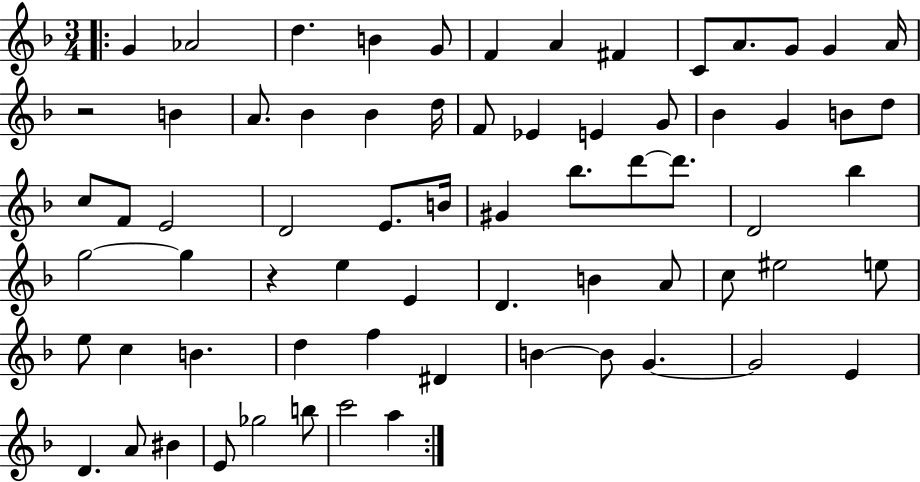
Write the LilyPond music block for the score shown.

{
  \clef treble
  \numericTimeSignature
  \time 3/4
  \key f \major
  \repeat volta 2 { \bar ".|:" g'4 aes'2 | d''4. b'4 g'8 | f'4 a'4 fis'4 | c'8 a'8. g'8 g'4 a'16 | \break r2 b'4 | a'8. bes'4 bes'4 d''16 | f'8 ees'4 e'4 g'8 | bes'4 g'4 b'8 d''8 | \break c''8 f'8 e'2 | d'2 e'8. b'16 | gis'4 bes''8. d'''8~ d'''8. | d'2 bes''4 | \break g''2~ g''4 | r4 e''4 e'4 | d'4. b'4 a'8 | c''8 eis''2 e''8 | \break e''8 c''4 b'4. | d''4 f''4 dis'4 | b'4~ b'8 g'4.~ | g'2 e'4 | \break d'4. a'8 bis'4 | e'8 ges''2 b''8 | c'''2 a''4 | }
}